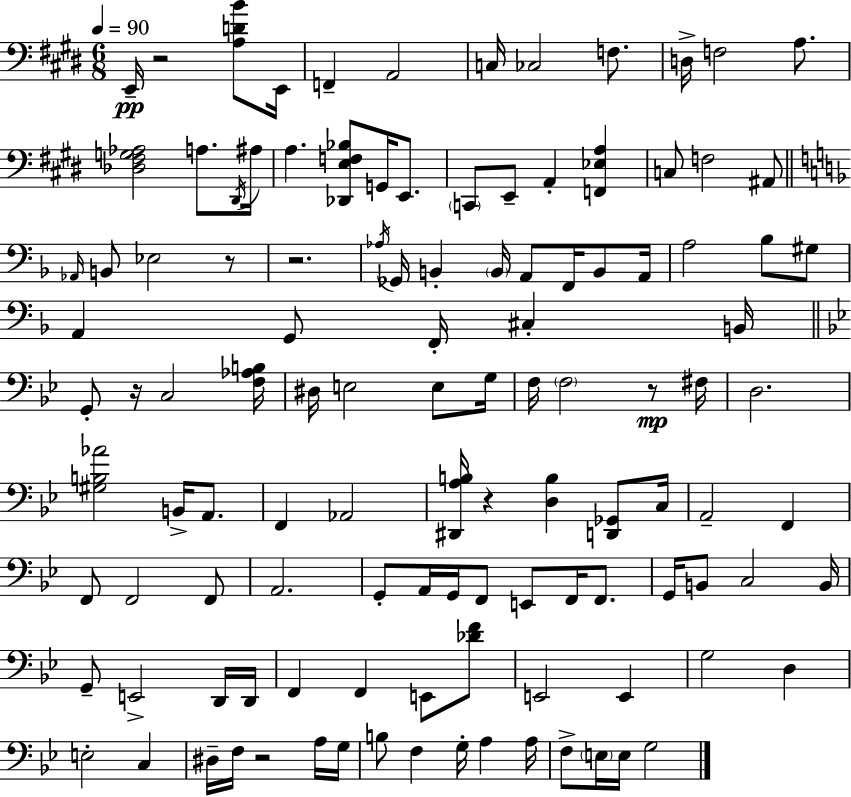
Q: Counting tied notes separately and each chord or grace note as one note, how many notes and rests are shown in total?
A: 116